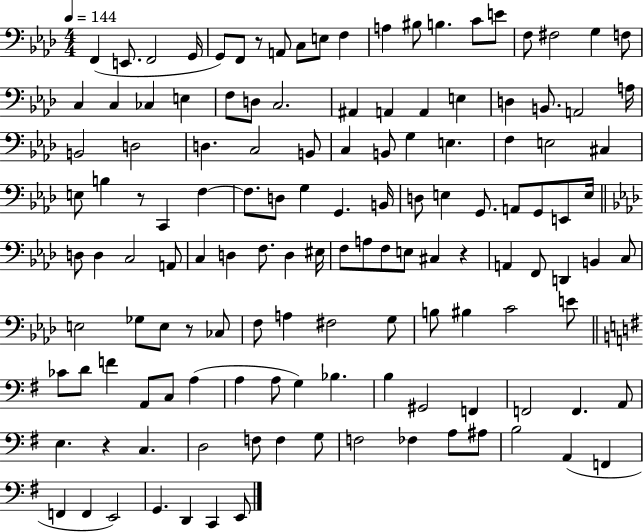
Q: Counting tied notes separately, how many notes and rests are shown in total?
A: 134